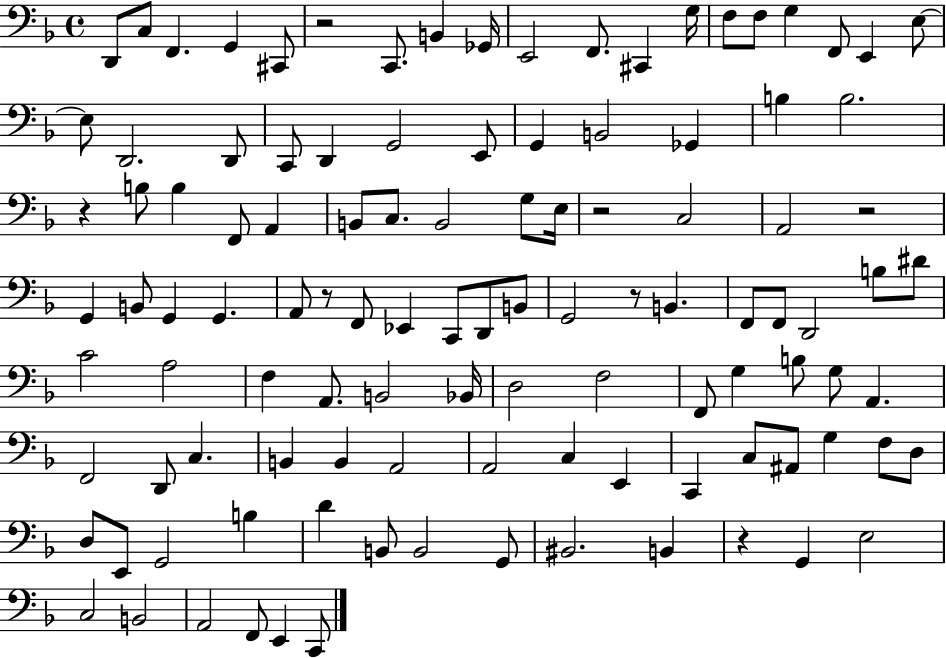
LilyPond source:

{
  \clef bass
  \time 4/4
  \defaultTimeSignature
  \key f \major
  d,8 c8 f,4. g,4 cis,8 | r2 c,8. b,4 ges,16 | e,2 f,8. cis,4 g16 | f8 f8 g4 f,8 e,4 e8~ | \break e8 d,2. d,8 | c,8 d,4 g,2 e,8 | g,4 b,2 ges,4 | b4 b2. | \break r4 b8 b4 f,8 a,4 | b,8 c8. b,2 g8 e16 | r2 c2 | a,2 r2 | \break g,4 b,8 g,4 g,4. | a,8 r8 f,8 ees,4 c,8 d,8 b,8 | g,2 r8 b,4. | f,8 f,8 d,2 b8 dis'8 | \break c'2 a2 | f4 a,8. b,2 bes,16 | d2 f2 | f,8 g4 b8 g8 a,4. | \break f,2 d,8 c4. | b,4 b,4 a,2 | a,2 c4 e,4 | c,4 c8 ais,8 g4 f8 d8 | \break d8 e,8 g,2 b4 | d'4 b,8 b,2 g,8 | bis,2. b,4 | r4 g,4 e2 | \break c2 b,2 | a,2 f,8 e,4 c,8 | \bar "|."
}